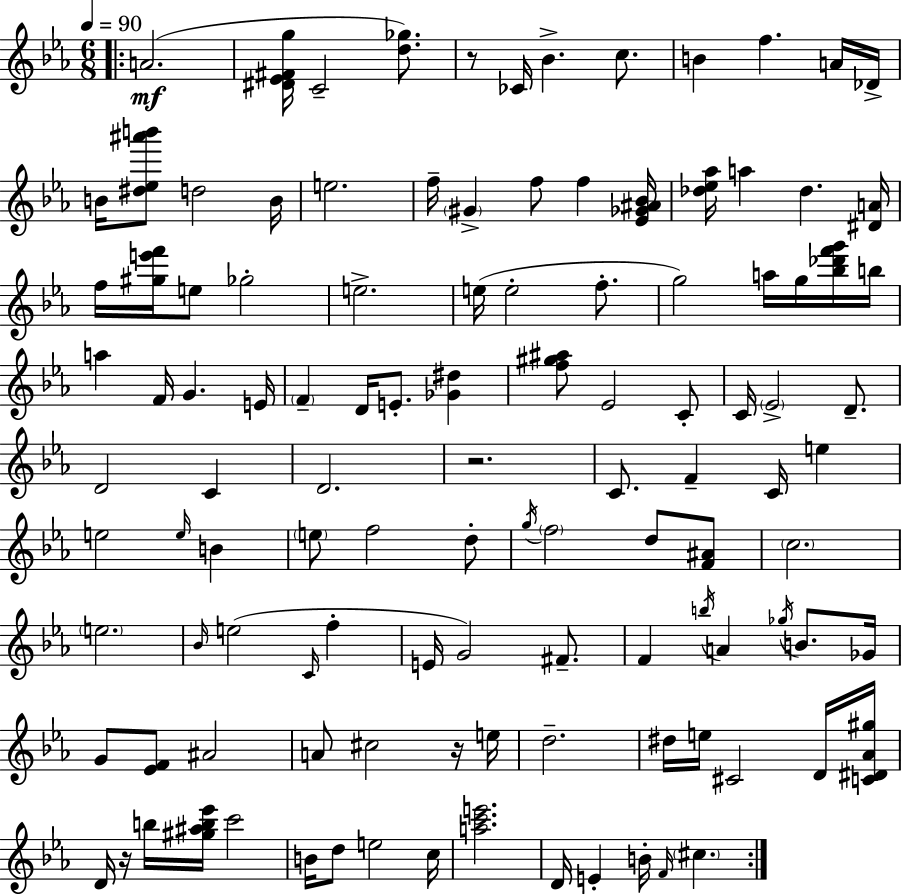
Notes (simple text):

A4/h. [D#4,Eb4,F#4,G5]/s C4/h [D5,Gb5]/e. R/e Cb4/s Bb4/q. C5/e. B4/q F5/q. A4/s Db4/s B4/s [D#5,Eb5,A#6,B6]/e D5/h B4/s E5/h. F5/s G#4/q F5/e F5/q [Eb4,Gb4,A#4,Bb4]/s [Db5,Eb5,Ab5]/s A5/q Db5/q. [D#4,A4]/s F5/s [G#5,E6,F6]/s E5/e Gb5/h E5/h. E5/s E5/h F5/e. G5/h A5/s G5/s [Bb5,Db6,F6,G6]/s B5/s A5/q F4/s G4/q. E4/s F4/q D4/s E4/e. [Gb4,D#5]/q [F5,G#5,A#5]/e Eb4/h C4/e C4/s Eb4/h D4/e. D4/h C4/q D4/h. R/h. C4/e. F4/q C4/s E5/q E5/h {E5/s} B4/q E5/e F5/h D5/e {G5/s} F5/h D5/e [F4,A#4]/e C5/h. E5/h. {Bb4/s} E5/h {C4/s} F5/q E4/s G4/h F#4/e. F4/q {B5/s} A4/q {Gb5/s} B4/e. Gb4/s G4/e [Eb4,F4]/e A#4/h A4/e C#5/h R/s E5/s D5/h. D#5/s E5/s C#4/h D4/s [C4,D#4,Ab4,G#5]/s D4/s R/s B5/s [G#5,A#5,B5,Eb6]/s C6/h B4/s D5/e E5/h C5/s [A5,C6,E6]/h. D4/s E4/q B4/s {F4/s} C#5/q.